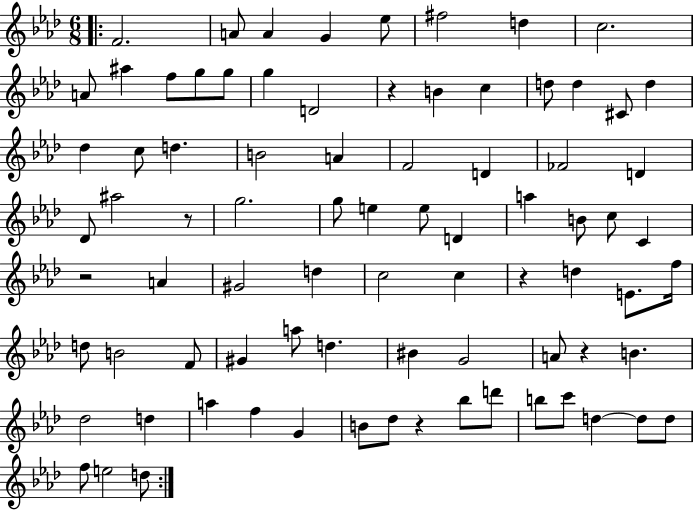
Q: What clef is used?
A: treble